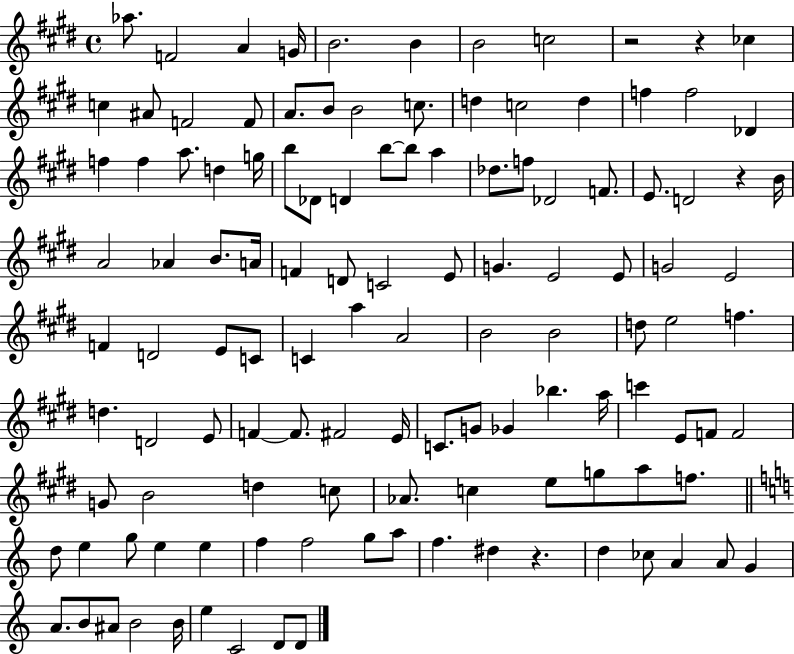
Ab5/e. F4/h A4/q G4/s B4/h. B4/q B4/h C5/h R/h R/q Cb5/q C5/q A#4/e F4/h F4/e A4/e. B4/e B4/h C5/e. D5/q C5/h D5/q F5/q F5/h Db4/q F5/q F5/q A5/e. D5/q G5/s B5/e Db4/e D4/q B5/e B5/e A5/q Db5/e. F5/e Db4/h F4/e. E4/e. D4/h R/q B4/s A4/h Ab4/q B4/e. A4/s F4/q D4/e C4/h E4/e G4/q. E4/h E4/e G4/h E4/h F4/q D4/h E4/e C4/e C4/q A5/q A4/h B4/h B4/h D5/e E5/h F5/q. D5/q. D4/h E4/e F4/q F4/e. F#4/h E4/s C4/e. G4/e Gb4/q Bb5/q. A5/s C6/q E4/e F4/e F4/h G4/e B4/h D5/q C5/e Ab4/e. C5/q E5/e G5/e A5/e F5/e. D5/e E5/q G5/e E5/q E5/q F5/q F5/h G5/e A5/e F5/q. D#5/q R/q. D5/q Cb5/e A4/q A4/e G4/q A4/e. B4/e A#4/e B4/h B4/s E5/q C4/h D4/e D4/e